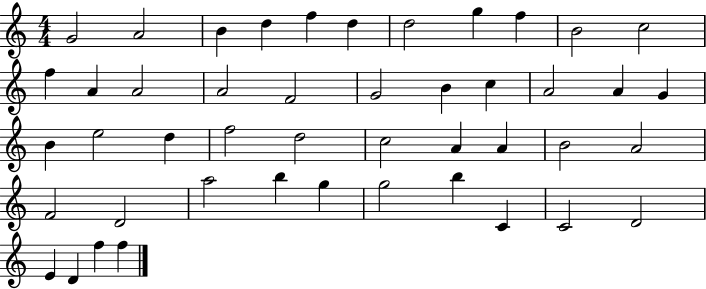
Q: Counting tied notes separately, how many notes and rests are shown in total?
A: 46